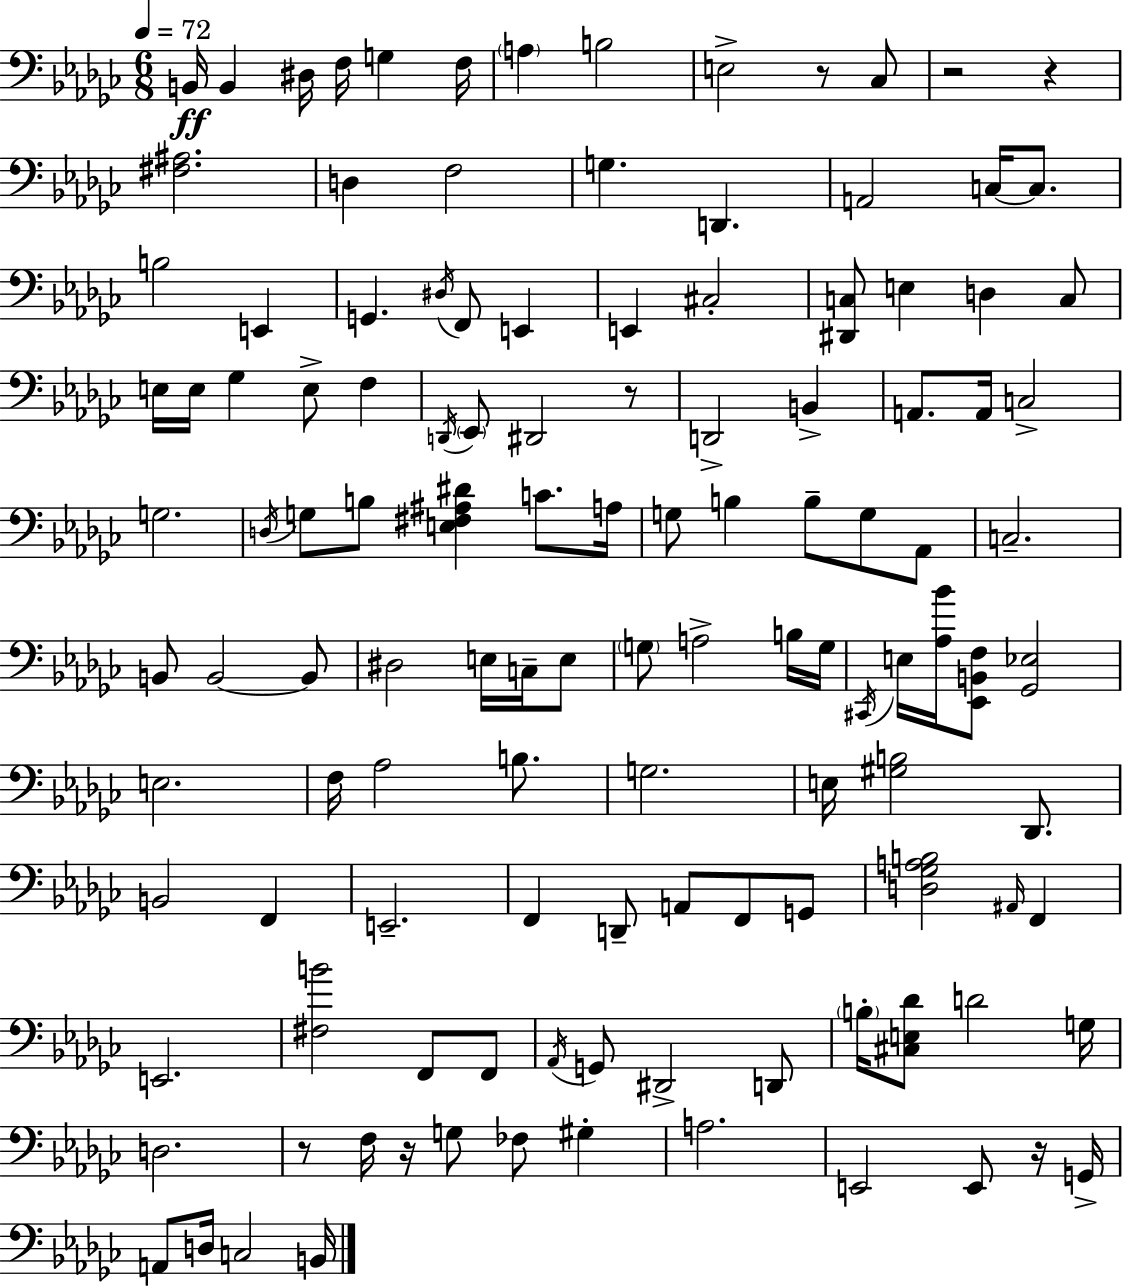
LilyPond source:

{
  \clef bass
  \numericTimeSignature
  \time 6/8
  \key ees \minor
  \tempo 4 = 72
  b,16\ff b,4 dis16 f16 g4 f16 | \parenthesize a4 b2 | e2-> r8 ces8 | r2 r4 | \break <fis ais>2. | d4 f2 | g4. d,4. | a,2 c16~ c8. | \break b2 e,4 | g,4. \acciaccatura { dis16 } f,8 e,4 | e,4 cis2-. | <dis, c>8 e4 d4 c8 | \break e16 e16 ges4 e8-> f4 | \acciaccatura { d,16 } \parenthesize ees,8 dis,2 r8 | d,2-> b,4-> | a,8. a,16 c2-> | \break g2. | \acciaccatura { d16 } g8 b8 <e fis ais dis'>4 c'8. a16 | g8 b4 b8-- g8 aes,8 | c2.-- | \break b,8 b,2~ b,8 | dis2 e16 c16-- e8 | \parenthesize g8 a2-> b16 g16 | \acciaccatura { cis,16 } e16 <aes bes'>16 <ees, b, f>8 <ges, ees>2 | \break e2. | f16 aes2 b8. | g2. | e16 <gis b>2 des,8. | \break b,2 f,4 | e,2.-- | f,4 d,8-- a,8 f,8 g,8 | <d ges a b>2 \grace { ais,16 } f,4 | \break e,2. | <fis b'>2 f,8 f,8 | \acciaccatura { aes,16 } g,8 dis,2-> d,8 | \parenthesize b16-. <cis e des'>8 d'2 g16 | \break d2. | r8 f16 r16 g8 fes8 gis4-. | a2. | e,2 e,8 r16 g,16-> | \break a,8 d16 c2 b,16 | \bar "|."
}